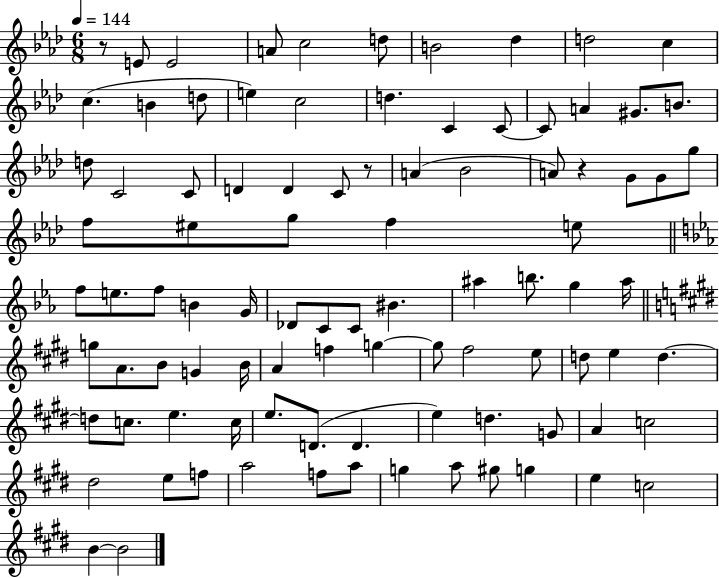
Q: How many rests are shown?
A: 3